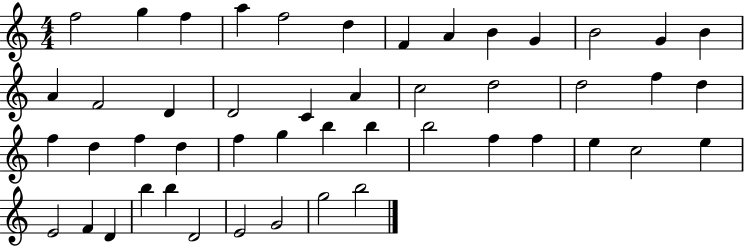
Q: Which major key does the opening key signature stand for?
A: C major